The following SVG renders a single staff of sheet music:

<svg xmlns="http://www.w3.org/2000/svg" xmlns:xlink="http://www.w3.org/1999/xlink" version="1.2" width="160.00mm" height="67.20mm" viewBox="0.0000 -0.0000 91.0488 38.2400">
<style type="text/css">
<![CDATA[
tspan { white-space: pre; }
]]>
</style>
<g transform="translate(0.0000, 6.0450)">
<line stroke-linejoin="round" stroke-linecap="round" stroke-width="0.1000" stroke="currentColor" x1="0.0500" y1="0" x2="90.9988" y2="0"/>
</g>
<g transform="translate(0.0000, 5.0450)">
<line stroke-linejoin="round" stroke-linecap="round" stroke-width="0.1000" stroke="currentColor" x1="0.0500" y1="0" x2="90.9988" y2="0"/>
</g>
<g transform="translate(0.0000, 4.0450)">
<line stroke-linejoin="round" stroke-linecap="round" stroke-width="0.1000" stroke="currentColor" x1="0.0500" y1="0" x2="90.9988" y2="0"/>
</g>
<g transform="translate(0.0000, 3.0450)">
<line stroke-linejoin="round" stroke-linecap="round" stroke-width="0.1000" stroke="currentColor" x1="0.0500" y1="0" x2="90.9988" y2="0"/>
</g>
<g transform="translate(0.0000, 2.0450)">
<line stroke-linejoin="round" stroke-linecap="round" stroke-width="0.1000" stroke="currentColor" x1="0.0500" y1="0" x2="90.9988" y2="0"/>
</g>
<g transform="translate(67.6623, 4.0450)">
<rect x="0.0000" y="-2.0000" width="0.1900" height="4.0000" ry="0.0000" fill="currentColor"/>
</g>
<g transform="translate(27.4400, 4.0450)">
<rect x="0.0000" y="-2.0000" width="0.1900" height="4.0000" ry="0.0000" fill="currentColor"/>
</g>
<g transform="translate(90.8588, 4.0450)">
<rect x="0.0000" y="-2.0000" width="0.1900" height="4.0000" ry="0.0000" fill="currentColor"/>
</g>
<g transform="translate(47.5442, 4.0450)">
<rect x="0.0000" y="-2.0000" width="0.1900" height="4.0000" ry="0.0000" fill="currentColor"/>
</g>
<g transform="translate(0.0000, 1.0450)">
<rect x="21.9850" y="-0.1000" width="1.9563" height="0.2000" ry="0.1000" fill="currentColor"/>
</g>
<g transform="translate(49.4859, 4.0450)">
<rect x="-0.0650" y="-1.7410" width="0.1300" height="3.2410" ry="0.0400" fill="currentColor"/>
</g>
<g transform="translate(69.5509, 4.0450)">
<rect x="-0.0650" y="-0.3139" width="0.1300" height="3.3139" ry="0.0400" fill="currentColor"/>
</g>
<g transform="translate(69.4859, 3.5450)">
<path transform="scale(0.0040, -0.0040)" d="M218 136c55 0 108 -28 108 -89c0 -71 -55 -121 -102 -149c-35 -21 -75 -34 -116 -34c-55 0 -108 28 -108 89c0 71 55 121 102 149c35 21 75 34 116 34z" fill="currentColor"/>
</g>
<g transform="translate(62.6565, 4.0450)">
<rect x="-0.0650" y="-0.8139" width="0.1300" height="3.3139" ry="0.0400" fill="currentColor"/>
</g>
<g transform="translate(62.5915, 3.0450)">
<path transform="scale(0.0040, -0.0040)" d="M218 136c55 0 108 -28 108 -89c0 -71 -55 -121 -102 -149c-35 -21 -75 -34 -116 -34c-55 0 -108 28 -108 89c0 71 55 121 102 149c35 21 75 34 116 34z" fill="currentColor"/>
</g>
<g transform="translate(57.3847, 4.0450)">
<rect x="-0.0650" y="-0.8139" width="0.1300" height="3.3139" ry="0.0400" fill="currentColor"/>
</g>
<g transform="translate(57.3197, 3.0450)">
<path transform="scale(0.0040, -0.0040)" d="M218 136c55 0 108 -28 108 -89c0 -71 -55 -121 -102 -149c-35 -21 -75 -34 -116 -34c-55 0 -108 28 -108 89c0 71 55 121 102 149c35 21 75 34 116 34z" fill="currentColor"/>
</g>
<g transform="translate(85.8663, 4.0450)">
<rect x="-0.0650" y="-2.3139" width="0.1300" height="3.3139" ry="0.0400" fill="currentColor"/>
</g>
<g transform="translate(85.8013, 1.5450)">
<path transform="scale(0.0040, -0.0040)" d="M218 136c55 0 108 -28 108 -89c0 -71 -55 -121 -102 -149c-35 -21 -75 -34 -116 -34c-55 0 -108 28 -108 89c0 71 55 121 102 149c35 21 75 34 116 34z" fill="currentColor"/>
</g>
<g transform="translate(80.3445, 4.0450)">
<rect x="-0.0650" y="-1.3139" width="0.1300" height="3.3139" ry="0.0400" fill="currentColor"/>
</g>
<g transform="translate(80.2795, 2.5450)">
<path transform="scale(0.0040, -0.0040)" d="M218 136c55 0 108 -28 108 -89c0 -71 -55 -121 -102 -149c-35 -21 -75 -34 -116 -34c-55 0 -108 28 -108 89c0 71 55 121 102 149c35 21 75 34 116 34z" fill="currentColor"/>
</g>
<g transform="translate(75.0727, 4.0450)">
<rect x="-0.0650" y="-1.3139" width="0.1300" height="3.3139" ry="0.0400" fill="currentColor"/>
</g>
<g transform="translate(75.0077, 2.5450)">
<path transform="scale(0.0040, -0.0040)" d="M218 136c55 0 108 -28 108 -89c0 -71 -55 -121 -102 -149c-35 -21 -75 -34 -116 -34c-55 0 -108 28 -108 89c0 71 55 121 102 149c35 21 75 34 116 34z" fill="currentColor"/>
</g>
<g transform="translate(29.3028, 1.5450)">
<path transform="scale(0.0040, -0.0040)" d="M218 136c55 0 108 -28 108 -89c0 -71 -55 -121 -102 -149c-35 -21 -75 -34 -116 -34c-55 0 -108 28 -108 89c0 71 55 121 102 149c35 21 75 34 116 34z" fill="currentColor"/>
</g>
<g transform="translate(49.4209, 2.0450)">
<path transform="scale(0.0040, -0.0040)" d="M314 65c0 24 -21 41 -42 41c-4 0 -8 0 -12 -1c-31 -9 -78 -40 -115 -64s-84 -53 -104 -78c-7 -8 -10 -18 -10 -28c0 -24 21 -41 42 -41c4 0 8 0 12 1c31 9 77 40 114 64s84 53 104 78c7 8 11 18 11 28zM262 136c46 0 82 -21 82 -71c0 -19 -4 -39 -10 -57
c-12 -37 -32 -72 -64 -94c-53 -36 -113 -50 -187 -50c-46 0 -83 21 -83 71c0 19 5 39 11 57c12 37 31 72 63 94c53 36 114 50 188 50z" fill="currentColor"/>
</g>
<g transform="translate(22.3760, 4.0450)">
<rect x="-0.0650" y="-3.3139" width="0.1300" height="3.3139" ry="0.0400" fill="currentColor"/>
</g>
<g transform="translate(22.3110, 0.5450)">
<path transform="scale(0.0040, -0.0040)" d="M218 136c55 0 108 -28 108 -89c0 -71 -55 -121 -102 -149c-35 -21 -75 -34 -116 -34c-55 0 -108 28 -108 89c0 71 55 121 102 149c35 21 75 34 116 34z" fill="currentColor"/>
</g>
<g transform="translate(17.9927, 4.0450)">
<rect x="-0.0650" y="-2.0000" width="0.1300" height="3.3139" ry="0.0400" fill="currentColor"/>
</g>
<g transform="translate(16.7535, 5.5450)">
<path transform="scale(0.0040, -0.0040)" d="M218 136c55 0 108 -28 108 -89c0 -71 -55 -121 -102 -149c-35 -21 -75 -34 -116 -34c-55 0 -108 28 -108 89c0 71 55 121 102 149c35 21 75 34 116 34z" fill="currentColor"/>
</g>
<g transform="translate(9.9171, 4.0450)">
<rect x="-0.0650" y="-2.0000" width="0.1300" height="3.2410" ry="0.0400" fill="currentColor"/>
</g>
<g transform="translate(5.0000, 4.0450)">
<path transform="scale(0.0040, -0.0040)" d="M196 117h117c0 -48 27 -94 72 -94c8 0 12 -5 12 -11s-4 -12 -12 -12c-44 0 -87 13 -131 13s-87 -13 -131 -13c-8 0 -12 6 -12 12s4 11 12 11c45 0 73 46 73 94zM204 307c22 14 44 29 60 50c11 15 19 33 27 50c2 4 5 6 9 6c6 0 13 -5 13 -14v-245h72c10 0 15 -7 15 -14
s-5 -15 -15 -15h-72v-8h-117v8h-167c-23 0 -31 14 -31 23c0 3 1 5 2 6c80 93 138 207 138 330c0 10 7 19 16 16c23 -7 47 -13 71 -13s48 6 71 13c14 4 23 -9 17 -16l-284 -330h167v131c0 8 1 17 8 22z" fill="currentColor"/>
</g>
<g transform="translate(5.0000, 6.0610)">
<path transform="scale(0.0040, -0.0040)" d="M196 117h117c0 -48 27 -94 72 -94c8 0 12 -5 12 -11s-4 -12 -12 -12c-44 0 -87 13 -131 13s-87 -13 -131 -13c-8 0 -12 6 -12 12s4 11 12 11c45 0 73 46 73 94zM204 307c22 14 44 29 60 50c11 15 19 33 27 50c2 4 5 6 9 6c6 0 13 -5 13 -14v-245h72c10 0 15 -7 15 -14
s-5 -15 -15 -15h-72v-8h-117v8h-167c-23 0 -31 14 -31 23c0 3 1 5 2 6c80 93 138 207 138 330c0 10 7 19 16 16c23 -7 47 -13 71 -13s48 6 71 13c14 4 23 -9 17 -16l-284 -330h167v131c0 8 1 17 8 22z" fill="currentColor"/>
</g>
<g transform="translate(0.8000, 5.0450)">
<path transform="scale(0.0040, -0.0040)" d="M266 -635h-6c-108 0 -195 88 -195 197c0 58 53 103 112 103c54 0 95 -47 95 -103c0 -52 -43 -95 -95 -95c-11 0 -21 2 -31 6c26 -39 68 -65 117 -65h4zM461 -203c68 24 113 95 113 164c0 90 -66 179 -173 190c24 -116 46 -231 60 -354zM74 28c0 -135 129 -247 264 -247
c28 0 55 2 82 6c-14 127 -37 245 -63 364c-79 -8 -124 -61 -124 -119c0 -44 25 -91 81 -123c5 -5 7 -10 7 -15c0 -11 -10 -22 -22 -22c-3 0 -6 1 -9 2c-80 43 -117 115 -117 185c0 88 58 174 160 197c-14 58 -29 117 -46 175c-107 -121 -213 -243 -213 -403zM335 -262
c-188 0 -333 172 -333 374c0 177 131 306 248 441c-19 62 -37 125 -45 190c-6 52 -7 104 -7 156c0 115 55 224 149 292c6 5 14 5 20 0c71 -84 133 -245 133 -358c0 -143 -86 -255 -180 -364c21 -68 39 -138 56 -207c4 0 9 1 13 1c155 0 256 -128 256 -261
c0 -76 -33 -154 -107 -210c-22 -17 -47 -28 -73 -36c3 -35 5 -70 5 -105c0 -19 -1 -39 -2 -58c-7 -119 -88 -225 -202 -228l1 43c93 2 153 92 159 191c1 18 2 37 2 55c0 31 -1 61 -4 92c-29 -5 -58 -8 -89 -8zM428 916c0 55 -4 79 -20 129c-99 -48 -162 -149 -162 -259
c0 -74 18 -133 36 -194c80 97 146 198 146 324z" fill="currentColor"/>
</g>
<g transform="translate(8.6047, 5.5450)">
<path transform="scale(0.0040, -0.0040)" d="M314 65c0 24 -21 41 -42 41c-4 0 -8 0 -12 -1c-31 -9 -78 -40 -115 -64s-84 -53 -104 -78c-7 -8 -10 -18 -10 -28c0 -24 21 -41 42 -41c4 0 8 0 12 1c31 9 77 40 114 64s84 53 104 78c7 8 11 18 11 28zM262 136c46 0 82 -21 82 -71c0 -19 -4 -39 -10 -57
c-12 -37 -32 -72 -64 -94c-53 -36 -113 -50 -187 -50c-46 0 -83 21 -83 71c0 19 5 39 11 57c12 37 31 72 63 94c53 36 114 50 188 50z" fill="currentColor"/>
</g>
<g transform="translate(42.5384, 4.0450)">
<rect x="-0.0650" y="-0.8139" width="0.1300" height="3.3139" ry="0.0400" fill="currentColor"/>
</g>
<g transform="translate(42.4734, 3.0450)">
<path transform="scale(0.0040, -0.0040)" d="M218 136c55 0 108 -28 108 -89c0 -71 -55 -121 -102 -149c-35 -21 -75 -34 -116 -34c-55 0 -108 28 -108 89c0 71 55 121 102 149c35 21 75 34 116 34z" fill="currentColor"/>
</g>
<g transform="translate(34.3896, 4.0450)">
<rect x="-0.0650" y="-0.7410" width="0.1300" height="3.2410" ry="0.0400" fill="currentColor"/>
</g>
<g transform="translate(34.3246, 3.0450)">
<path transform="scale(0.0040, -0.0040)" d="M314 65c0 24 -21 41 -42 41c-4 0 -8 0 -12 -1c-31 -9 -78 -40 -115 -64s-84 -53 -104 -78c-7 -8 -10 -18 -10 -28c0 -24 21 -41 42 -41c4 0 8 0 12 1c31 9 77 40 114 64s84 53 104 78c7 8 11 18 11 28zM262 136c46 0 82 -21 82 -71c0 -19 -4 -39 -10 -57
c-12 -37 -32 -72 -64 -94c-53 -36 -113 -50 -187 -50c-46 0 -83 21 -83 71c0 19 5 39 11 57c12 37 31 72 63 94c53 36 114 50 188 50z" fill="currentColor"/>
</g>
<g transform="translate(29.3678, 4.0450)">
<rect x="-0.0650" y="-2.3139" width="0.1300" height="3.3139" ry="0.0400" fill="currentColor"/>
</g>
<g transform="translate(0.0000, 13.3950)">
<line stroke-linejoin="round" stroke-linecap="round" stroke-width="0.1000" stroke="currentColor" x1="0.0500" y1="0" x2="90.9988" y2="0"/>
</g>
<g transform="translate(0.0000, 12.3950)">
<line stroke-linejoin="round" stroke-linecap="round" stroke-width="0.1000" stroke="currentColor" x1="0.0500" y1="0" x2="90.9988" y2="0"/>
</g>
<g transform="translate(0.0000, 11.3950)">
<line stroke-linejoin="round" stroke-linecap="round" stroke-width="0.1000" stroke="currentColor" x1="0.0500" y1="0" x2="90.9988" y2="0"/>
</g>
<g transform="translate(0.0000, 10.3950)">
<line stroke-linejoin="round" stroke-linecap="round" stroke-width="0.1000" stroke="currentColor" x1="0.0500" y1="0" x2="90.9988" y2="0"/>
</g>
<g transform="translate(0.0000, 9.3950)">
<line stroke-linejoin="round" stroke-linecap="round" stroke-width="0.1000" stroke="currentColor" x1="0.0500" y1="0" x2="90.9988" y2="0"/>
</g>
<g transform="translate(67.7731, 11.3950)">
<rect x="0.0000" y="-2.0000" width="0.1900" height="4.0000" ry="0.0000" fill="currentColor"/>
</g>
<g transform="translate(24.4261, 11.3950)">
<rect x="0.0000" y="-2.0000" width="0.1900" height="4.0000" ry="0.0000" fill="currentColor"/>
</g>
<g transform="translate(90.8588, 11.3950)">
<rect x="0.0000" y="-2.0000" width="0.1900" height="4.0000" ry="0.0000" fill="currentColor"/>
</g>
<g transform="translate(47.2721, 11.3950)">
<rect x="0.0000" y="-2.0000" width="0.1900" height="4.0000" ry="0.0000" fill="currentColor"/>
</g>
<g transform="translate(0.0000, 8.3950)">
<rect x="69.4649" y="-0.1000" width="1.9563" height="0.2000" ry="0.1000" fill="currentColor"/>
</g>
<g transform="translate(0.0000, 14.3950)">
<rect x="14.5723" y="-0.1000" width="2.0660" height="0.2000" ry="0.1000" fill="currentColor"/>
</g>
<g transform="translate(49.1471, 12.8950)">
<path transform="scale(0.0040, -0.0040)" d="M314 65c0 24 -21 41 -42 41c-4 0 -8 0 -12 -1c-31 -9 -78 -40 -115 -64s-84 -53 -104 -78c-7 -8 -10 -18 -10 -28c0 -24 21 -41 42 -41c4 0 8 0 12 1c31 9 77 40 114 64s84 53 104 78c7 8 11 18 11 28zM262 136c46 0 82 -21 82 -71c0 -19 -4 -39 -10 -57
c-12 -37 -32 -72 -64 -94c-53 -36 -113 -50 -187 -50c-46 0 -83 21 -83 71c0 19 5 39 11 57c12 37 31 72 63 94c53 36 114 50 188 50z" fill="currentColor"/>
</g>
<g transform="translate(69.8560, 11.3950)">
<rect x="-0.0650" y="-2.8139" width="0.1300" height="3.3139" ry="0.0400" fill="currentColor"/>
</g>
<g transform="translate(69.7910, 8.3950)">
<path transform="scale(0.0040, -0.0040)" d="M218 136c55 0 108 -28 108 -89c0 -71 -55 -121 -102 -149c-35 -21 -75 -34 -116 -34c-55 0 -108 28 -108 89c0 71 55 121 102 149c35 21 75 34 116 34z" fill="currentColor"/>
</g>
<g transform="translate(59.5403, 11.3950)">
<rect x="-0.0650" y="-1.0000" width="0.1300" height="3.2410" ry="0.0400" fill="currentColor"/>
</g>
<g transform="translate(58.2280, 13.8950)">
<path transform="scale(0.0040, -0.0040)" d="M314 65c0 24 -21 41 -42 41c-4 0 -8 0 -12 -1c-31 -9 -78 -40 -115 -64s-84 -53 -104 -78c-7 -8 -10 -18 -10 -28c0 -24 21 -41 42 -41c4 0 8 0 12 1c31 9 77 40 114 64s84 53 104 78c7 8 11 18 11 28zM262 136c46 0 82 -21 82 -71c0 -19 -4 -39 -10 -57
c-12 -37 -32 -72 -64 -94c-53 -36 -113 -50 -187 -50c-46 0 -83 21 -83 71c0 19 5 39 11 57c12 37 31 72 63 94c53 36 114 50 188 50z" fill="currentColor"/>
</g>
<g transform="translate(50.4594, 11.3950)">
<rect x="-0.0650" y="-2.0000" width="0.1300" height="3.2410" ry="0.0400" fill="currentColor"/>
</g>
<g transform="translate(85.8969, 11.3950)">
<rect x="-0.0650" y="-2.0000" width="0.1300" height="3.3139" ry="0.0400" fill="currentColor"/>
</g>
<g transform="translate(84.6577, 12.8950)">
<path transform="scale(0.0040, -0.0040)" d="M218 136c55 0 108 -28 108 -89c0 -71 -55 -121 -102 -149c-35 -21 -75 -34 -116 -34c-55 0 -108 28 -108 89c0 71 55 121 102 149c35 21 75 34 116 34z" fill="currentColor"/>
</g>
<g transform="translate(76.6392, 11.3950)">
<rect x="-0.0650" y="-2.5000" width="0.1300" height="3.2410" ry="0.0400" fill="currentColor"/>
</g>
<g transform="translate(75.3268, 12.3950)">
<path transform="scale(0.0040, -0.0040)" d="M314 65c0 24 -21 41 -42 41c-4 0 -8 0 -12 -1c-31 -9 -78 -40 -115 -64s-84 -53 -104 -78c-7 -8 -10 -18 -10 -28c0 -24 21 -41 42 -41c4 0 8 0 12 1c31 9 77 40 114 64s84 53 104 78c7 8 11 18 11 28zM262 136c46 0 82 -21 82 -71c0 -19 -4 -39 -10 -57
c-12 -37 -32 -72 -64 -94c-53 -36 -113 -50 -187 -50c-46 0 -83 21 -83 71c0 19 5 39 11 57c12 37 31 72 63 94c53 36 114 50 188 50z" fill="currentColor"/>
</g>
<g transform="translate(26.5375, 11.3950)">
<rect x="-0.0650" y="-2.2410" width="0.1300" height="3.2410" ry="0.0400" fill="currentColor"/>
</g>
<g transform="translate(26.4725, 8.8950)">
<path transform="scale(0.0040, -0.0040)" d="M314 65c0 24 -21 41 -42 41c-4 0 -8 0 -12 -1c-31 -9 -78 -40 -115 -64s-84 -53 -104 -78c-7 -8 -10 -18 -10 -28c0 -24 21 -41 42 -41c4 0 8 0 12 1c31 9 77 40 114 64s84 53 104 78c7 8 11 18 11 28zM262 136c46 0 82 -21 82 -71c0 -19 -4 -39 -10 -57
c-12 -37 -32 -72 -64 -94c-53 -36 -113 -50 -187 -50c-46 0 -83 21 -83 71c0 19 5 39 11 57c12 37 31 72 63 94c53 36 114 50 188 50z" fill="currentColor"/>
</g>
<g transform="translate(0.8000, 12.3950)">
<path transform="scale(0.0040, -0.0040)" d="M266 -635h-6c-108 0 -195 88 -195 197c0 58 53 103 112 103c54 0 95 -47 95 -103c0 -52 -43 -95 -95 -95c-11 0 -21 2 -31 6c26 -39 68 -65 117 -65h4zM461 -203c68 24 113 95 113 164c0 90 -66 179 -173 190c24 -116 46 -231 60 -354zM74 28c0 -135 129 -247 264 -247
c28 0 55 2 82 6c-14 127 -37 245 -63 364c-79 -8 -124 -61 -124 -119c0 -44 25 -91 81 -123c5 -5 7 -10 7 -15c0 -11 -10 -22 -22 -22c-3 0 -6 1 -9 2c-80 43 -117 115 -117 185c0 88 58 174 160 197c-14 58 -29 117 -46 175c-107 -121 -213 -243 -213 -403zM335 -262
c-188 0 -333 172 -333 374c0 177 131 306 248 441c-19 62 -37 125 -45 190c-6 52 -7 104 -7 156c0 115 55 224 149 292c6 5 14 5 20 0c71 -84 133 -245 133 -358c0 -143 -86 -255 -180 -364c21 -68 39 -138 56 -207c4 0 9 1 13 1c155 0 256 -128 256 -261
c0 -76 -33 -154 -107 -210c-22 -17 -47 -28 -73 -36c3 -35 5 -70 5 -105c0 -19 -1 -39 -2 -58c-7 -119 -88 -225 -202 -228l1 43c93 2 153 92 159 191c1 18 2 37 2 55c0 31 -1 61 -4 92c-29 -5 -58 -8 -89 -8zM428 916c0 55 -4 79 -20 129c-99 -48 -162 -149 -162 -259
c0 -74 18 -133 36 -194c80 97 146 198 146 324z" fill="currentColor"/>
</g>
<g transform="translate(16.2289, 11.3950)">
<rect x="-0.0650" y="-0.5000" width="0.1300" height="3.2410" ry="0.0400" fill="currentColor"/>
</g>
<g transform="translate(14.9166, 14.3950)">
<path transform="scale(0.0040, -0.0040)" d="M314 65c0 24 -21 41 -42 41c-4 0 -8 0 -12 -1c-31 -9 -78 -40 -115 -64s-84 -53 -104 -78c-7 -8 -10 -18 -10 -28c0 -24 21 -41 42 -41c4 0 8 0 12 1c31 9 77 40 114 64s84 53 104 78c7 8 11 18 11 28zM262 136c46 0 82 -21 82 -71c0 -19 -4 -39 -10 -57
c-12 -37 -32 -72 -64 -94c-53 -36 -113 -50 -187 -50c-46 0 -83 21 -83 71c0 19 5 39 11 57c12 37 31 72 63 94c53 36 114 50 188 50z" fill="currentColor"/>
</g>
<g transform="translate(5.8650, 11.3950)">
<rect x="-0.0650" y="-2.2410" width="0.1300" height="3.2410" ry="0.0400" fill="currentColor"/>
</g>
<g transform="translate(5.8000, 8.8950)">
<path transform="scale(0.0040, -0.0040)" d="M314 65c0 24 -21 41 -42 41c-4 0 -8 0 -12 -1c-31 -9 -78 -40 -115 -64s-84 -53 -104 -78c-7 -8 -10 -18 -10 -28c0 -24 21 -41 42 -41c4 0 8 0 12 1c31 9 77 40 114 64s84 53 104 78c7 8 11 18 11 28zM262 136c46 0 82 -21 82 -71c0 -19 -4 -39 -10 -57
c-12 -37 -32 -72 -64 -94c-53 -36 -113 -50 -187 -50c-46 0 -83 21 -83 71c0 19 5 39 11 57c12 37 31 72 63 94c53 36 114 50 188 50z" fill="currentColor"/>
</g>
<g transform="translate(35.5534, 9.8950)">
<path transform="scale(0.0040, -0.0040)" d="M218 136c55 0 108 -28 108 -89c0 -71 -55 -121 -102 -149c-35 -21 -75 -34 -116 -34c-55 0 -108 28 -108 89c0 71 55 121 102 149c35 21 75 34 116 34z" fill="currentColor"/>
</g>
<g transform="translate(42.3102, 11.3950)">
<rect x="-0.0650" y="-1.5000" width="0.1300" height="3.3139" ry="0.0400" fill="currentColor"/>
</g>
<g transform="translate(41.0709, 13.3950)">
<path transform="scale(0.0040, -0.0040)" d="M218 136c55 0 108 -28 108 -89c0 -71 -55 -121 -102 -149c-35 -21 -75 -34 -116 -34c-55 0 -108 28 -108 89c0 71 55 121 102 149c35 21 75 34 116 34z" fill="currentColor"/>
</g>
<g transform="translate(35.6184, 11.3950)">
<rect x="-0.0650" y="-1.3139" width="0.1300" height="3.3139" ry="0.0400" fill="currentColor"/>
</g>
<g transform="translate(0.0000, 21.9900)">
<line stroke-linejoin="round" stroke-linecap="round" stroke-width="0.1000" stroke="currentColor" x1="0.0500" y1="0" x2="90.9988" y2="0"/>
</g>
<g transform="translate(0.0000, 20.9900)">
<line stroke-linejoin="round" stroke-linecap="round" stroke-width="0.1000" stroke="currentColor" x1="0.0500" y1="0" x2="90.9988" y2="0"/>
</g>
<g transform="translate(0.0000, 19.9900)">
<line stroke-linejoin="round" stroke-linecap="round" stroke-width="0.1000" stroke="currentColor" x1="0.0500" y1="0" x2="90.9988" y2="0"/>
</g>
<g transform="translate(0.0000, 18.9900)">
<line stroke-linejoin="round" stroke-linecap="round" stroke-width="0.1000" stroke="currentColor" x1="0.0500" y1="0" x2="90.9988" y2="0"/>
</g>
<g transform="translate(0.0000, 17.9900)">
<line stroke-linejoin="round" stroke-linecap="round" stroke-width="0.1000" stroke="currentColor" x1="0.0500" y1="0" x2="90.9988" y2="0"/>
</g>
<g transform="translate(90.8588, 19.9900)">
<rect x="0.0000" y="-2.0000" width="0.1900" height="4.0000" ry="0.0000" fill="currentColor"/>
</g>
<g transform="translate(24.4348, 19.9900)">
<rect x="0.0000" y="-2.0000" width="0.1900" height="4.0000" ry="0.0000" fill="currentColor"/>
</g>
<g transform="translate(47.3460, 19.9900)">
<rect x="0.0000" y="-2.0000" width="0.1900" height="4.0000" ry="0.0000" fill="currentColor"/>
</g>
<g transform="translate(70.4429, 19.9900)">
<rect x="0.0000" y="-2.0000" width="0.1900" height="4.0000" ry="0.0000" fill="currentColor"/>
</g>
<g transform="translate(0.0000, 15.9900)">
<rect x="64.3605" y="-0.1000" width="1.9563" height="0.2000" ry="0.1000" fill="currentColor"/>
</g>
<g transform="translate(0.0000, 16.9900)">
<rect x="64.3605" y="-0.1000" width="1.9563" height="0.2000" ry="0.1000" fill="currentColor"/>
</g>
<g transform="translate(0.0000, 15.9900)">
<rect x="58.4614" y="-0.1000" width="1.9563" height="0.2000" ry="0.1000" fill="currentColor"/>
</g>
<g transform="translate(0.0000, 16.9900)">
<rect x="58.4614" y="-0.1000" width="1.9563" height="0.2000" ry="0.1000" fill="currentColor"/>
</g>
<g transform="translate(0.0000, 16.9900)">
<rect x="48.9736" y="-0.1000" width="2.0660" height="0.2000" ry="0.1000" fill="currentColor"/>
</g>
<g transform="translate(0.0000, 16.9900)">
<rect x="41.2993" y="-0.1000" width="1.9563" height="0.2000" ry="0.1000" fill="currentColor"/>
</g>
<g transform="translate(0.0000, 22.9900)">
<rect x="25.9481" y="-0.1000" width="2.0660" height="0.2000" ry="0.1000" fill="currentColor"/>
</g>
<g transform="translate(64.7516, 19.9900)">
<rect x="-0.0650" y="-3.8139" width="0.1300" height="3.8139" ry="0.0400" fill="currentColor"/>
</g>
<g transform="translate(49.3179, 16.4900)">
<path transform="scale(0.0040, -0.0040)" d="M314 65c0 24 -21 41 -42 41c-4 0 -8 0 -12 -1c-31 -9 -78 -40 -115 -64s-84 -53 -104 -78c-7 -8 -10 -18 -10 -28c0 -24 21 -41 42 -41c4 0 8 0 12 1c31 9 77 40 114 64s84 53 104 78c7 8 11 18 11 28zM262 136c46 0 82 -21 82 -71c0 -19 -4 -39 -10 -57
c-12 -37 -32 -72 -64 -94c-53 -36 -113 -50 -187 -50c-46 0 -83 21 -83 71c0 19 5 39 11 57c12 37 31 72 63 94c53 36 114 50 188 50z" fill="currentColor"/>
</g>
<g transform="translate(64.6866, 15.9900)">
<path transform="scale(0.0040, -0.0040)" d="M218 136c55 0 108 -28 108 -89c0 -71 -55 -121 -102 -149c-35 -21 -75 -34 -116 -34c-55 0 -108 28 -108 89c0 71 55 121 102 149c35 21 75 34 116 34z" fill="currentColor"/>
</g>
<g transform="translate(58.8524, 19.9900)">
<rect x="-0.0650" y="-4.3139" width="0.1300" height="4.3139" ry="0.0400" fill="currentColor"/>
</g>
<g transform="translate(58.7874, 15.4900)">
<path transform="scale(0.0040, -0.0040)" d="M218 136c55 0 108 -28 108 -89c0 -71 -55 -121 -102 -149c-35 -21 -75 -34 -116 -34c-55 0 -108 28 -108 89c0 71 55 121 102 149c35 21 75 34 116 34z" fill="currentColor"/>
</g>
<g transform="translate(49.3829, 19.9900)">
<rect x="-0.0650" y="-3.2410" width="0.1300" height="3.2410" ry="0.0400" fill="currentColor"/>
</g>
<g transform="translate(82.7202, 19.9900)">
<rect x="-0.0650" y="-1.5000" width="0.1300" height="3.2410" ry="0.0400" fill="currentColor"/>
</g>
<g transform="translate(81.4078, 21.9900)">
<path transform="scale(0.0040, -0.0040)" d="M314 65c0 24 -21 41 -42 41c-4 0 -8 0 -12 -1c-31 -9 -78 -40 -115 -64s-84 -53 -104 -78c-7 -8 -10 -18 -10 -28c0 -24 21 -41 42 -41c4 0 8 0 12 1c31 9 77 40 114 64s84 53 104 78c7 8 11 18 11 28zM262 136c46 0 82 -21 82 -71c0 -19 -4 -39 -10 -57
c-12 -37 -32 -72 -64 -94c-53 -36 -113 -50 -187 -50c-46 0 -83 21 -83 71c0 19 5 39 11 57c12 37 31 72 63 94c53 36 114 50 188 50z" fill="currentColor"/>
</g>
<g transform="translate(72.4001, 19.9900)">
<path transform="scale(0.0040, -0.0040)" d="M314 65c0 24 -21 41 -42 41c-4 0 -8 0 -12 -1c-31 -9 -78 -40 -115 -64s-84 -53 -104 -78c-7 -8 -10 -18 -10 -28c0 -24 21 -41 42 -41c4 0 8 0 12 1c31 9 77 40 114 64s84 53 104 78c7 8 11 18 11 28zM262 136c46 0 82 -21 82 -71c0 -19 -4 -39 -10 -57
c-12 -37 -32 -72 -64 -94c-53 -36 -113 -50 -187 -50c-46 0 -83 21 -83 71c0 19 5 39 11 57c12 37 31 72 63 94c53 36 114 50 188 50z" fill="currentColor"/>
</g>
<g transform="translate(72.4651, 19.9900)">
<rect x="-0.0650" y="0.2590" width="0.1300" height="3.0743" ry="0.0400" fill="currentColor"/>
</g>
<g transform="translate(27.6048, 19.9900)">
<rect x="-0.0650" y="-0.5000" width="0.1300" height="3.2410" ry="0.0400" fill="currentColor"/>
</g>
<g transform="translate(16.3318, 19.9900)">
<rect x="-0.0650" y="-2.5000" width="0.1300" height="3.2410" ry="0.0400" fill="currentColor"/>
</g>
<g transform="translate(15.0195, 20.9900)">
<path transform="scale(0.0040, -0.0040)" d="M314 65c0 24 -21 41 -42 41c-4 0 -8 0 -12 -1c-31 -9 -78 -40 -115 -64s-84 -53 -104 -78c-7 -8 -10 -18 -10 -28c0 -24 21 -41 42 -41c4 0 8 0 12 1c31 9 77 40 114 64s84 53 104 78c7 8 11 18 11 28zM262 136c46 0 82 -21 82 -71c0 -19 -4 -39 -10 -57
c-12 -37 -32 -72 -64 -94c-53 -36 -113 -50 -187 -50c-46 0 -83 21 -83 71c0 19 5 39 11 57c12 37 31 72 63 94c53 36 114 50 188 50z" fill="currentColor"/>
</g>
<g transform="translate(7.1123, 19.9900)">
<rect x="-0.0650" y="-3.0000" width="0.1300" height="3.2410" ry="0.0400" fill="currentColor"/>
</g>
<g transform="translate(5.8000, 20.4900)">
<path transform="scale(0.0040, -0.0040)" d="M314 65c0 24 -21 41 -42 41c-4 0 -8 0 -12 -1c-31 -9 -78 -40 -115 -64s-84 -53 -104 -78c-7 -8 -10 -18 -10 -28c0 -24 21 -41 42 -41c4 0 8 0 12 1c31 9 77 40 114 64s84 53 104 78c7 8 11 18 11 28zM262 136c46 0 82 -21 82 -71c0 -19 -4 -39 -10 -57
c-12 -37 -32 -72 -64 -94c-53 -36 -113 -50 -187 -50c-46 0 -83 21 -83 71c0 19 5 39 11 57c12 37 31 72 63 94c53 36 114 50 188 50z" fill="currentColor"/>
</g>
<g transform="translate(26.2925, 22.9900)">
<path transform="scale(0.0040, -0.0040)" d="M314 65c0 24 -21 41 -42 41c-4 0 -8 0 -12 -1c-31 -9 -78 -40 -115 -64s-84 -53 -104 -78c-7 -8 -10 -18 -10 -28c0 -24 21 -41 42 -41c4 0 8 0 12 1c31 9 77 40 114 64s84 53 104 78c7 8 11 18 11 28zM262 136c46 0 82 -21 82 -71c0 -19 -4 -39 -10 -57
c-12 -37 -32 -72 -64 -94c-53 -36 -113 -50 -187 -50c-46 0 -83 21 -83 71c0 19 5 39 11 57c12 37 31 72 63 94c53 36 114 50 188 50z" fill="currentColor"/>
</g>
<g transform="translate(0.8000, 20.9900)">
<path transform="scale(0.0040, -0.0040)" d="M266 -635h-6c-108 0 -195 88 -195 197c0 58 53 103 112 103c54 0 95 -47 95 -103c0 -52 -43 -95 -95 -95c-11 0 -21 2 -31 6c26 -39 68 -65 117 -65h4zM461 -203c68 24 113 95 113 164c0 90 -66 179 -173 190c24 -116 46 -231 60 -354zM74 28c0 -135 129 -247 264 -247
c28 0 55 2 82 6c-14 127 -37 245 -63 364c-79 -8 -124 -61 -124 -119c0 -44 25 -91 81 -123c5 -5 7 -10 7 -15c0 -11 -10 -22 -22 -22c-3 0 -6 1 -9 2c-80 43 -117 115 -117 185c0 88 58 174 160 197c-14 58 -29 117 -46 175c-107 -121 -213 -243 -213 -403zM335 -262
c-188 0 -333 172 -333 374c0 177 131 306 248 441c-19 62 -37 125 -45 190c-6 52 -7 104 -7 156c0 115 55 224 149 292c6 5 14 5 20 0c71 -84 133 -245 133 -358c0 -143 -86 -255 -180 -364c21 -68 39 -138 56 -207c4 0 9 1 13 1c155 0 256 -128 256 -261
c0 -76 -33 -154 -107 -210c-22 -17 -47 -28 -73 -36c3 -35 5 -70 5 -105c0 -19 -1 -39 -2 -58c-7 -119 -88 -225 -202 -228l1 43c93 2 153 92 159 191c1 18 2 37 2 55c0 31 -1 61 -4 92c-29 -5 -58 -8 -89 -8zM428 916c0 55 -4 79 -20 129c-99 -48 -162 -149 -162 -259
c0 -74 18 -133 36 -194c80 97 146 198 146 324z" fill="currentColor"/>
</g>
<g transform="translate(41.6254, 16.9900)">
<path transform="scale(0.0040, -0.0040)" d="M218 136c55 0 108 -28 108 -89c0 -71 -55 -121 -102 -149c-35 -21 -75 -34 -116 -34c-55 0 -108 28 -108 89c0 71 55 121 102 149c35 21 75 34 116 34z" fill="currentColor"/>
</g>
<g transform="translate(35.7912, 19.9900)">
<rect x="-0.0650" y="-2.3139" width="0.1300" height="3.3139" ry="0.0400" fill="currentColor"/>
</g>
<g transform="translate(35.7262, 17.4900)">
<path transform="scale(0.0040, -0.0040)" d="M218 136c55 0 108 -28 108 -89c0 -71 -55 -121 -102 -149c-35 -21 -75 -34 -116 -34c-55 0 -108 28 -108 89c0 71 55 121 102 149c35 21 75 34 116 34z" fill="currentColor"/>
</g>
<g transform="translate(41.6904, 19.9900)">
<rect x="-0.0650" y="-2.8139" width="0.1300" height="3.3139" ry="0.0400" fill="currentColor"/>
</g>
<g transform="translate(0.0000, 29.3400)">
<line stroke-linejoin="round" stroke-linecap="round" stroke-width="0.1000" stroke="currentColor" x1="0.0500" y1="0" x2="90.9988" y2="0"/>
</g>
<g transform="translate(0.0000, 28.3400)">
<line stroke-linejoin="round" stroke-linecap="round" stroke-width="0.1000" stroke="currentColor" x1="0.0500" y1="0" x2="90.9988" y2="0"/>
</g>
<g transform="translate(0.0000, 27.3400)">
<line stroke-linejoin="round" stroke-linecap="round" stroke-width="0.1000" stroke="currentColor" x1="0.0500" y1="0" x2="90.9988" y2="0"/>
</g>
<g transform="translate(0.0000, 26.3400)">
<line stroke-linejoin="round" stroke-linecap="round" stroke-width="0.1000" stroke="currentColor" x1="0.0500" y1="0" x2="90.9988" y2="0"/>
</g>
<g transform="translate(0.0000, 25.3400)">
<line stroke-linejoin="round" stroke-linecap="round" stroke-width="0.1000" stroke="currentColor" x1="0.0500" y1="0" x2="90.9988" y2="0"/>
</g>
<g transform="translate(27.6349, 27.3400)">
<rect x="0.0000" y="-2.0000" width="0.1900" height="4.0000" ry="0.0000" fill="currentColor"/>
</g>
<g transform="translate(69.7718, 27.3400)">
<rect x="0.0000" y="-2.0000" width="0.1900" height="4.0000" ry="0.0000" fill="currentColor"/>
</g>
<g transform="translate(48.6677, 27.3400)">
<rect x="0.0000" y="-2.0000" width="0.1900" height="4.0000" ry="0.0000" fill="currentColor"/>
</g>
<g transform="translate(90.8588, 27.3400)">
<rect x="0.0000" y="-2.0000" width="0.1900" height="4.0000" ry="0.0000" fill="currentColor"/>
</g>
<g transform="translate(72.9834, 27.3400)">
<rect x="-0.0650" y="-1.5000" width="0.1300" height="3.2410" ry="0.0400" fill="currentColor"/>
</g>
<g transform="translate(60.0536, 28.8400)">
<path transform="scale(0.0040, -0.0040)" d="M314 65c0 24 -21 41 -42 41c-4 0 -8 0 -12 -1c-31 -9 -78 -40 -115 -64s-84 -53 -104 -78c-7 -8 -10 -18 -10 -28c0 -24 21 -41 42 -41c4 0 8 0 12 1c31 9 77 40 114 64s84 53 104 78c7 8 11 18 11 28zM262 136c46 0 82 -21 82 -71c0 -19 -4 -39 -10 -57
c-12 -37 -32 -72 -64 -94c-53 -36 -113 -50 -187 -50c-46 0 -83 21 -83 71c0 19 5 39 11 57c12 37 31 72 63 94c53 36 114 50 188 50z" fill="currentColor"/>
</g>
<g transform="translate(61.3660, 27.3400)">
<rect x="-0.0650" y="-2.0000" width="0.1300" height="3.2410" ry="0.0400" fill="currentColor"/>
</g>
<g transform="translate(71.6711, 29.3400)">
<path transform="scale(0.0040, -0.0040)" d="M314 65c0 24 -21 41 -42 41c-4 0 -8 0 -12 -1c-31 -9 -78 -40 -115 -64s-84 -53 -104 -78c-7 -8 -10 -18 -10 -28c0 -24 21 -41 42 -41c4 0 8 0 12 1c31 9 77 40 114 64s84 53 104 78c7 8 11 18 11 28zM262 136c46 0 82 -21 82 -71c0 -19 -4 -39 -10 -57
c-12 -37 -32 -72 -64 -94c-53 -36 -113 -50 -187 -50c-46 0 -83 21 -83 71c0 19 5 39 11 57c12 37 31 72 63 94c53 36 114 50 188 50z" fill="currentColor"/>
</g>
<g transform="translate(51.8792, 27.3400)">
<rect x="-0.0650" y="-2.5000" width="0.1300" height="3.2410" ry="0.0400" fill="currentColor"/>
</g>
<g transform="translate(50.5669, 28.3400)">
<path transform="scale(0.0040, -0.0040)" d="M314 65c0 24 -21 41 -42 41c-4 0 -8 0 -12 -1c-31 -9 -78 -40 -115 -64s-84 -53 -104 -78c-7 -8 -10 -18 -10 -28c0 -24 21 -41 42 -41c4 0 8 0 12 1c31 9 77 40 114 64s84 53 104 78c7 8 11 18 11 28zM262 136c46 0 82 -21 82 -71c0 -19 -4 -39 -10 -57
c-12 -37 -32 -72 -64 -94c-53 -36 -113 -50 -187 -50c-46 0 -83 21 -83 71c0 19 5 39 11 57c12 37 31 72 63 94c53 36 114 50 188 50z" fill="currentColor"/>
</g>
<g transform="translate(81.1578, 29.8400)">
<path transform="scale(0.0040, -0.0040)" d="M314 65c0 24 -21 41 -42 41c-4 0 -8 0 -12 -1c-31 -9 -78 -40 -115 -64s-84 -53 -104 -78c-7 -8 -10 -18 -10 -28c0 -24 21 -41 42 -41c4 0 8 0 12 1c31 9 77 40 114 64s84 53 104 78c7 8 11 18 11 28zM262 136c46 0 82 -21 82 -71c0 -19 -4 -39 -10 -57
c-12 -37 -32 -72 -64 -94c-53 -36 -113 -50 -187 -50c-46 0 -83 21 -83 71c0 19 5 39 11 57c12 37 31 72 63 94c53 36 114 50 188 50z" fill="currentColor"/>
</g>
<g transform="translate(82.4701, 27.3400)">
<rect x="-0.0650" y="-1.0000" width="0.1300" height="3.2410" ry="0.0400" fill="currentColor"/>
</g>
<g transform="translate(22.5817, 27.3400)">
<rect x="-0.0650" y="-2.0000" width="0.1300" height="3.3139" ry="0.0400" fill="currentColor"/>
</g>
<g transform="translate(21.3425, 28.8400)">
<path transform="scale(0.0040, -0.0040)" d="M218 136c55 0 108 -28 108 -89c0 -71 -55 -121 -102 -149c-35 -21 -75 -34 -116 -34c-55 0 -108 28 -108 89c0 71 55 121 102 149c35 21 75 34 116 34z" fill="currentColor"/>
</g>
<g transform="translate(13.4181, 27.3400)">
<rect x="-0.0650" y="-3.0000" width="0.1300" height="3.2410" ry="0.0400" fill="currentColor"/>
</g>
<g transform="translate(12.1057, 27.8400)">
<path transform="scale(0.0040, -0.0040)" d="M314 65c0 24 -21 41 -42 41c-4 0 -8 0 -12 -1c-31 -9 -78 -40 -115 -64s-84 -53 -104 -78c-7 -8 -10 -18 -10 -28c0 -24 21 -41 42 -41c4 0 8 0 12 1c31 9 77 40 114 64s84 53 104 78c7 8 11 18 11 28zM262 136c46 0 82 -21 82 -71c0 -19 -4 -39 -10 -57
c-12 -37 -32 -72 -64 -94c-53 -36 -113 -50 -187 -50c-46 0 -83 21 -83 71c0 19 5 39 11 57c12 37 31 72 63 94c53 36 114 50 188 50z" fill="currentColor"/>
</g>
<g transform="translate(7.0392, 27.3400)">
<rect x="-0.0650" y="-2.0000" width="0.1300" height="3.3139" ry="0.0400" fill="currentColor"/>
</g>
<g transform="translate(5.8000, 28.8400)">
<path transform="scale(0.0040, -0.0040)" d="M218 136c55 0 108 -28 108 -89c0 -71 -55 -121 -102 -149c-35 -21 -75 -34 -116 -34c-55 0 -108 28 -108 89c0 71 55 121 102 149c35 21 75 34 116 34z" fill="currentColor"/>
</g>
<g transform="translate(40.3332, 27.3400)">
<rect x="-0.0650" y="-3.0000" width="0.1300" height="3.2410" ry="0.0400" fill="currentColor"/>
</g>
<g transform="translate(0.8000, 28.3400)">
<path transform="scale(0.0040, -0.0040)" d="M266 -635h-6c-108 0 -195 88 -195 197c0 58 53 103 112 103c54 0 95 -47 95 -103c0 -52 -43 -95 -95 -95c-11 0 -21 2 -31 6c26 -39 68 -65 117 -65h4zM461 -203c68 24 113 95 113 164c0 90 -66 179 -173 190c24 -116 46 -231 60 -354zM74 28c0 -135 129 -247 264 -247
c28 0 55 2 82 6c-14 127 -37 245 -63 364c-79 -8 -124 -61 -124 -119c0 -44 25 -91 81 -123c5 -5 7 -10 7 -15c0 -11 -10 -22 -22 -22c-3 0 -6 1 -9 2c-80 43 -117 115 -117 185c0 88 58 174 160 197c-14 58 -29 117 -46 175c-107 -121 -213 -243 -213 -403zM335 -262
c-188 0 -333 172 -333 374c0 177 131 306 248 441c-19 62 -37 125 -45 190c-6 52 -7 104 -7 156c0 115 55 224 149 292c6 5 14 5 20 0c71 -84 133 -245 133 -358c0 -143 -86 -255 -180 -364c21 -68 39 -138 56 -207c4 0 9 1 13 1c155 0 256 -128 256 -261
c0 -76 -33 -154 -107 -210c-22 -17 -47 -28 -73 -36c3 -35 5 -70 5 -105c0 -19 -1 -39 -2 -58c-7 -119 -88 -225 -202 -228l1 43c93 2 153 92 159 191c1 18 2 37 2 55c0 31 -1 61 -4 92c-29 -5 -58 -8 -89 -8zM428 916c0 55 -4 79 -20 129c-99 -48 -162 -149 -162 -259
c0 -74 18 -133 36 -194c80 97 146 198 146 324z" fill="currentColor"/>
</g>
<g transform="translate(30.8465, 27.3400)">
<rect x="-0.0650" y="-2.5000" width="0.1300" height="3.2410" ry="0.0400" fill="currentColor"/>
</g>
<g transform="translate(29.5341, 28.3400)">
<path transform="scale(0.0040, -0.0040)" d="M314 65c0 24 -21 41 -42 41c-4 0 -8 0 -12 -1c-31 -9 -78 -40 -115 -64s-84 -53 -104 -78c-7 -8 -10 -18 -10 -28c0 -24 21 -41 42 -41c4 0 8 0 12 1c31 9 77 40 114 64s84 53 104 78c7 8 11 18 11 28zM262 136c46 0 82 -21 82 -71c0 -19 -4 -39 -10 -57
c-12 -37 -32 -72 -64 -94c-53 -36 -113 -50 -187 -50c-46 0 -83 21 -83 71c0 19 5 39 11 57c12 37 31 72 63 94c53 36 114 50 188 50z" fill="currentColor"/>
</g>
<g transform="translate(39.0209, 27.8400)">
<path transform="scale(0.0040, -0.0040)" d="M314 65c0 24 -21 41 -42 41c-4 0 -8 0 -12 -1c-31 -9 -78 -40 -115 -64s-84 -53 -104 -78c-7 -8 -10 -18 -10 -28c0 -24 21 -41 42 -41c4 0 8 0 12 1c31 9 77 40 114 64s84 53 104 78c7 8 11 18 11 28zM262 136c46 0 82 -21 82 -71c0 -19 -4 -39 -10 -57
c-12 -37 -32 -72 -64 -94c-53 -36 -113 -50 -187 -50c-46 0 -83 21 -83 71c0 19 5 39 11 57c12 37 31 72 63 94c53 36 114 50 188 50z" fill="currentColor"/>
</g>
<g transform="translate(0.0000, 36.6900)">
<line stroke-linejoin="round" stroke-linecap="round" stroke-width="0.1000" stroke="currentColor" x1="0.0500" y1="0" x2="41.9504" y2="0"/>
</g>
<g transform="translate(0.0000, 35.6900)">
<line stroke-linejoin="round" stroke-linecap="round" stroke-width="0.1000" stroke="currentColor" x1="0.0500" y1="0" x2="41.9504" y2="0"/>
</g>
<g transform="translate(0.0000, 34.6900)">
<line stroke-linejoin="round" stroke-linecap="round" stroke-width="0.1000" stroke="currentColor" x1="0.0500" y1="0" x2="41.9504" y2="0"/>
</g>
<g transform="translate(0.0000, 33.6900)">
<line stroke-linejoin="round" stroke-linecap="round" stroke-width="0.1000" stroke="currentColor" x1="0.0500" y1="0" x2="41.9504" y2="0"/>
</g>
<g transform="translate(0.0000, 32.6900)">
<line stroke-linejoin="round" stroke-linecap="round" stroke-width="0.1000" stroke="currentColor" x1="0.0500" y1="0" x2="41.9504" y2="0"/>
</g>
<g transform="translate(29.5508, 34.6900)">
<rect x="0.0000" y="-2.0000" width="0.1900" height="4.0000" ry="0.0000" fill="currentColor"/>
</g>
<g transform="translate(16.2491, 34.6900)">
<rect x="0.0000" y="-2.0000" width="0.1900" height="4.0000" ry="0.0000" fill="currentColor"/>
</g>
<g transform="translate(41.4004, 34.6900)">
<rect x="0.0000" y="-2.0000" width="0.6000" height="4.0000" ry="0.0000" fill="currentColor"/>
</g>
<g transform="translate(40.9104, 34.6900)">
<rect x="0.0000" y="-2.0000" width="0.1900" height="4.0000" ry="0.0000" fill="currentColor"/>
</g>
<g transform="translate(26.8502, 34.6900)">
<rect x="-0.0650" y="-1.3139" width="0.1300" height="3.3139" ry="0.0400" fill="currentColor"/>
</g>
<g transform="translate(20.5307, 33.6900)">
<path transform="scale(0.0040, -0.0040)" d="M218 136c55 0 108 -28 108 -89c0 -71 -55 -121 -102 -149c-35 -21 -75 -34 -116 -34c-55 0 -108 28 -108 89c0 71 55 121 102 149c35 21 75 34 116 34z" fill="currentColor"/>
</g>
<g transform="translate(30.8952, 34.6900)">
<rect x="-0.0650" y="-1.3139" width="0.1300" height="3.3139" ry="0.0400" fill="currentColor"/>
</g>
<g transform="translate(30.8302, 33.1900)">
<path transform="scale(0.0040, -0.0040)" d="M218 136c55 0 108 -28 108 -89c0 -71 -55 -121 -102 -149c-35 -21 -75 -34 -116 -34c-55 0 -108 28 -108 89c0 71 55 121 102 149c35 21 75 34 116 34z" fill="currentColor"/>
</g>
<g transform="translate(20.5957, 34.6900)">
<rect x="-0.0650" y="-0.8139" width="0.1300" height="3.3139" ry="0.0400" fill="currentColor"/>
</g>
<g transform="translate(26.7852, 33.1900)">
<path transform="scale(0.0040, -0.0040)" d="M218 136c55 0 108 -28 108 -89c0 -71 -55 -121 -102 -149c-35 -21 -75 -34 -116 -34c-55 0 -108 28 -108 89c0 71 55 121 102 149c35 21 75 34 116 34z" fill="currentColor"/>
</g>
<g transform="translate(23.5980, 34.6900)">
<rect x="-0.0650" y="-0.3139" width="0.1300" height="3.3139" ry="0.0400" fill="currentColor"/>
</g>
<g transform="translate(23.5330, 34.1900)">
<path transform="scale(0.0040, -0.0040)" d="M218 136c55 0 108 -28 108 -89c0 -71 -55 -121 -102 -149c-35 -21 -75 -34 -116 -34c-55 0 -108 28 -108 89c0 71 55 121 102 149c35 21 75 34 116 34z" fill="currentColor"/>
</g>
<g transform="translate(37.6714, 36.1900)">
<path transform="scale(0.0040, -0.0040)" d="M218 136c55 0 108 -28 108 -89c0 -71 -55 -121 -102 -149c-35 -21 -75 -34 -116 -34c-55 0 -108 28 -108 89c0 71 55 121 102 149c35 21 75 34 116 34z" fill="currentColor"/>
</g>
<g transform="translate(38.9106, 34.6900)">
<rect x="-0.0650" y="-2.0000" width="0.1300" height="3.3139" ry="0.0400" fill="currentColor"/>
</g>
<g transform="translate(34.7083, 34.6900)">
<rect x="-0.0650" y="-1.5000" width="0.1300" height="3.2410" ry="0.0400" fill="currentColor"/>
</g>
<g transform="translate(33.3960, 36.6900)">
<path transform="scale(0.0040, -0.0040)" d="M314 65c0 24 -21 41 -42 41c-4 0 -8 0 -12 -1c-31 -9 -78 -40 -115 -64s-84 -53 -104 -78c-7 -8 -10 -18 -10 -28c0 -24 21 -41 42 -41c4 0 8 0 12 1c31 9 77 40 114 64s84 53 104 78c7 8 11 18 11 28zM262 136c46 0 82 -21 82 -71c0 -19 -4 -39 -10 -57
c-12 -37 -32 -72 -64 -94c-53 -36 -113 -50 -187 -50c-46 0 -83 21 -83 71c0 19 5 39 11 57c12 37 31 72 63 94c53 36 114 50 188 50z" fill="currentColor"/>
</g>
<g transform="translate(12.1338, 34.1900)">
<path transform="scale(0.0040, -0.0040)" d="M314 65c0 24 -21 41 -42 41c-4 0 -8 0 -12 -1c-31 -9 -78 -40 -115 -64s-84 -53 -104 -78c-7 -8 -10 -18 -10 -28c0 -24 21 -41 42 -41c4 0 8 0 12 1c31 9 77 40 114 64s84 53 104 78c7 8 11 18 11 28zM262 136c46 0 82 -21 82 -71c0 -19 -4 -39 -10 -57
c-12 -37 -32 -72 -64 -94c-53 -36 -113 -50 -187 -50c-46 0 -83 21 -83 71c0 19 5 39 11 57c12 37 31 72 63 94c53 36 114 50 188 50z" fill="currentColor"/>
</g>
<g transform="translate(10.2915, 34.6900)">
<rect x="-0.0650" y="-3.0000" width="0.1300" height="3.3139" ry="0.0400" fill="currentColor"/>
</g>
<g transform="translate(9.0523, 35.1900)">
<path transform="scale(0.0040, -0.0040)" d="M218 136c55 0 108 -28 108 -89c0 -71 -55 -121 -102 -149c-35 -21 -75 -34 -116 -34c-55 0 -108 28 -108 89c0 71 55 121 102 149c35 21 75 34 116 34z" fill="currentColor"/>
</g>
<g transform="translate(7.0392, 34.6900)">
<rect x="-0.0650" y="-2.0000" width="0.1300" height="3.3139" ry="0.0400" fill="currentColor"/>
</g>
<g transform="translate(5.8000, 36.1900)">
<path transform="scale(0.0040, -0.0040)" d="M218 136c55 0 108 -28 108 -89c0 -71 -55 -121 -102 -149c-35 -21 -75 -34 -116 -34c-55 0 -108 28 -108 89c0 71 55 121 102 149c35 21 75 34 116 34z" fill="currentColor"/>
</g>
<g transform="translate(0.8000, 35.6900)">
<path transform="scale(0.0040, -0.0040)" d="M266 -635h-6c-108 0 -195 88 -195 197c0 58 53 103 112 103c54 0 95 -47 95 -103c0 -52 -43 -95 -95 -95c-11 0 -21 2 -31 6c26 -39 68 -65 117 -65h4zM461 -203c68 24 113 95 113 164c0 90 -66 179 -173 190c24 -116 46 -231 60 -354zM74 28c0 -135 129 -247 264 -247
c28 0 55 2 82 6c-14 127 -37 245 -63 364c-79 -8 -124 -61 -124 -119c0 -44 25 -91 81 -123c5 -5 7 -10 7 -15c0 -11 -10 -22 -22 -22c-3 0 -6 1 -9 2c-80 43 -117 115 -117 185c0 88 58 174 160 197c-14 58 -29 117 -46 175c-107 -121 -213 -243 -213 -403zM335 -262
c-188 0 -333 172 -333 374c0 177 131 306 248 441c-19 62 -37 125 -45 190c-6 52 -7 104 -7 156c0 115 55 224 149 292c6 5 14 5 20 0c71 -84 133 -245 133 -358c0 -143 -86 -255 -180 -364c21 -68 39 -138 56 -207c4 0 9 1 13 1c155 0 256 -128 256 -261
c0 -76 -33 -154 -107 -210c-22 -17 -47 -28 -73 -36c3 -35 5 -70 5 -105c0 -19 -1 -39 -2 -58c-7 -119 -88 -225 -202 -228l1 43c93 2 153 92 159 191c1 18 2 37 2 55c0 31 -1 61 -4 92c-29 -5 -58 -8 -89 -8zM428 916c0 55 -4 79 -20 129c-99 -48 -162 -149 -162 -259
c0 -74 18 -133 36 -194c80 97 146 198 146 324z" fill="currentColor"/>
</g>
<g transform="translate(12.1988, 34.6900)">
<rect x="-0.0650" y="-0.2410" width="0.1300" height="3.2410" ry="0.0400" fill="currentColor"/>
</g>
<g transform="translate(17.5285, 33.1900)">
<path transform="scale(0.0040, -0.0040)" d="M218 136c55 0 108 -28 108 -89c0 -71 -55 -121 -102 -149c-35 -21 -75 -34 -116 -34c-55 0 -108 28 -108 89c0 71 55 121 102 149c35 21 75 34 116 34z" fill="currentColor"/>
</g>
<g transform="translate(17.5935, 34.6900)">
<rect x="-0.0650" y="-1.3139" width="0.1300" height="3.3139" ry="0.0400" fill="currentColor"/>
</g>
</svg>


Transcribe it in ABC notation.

X:1
T:
M:4/4
L:1/8
K:C
F4 F2 b2 | g2 d4 d2 | f4 d2 d2 | c2 e2 e2 g2 |
g4 C4 | g4 e2 E2 | F4 D4 | a2 G4 F2 |
A4 G4 | C4 g2 a2 | b4 d'2 c'2 | B4 E4 |
F2 A4 F2 | G4 A4 | G4 F4 | E4 D4 |
F2 A2 c4 | e2 d2 c2 e2 | e2 E4 F2 |]